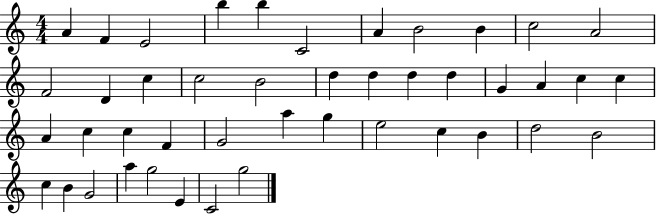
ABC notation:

X:1
T:
M:4/4
L:1/8
K:C
A2 F2 E4 | b2 b2 C4 | A2 B4 B2 | c4 A4 |
F4 D2 c2 | c4 B4 | d2 d2 d2 d2 | G2 A2 c2 c2 |
A2 c2 c2 F2 | G4 a2 g2 | e4 c2 B2 | d4 B4 |
c2 B2 G4 | a2 g4 E2 | C4 g4 |]